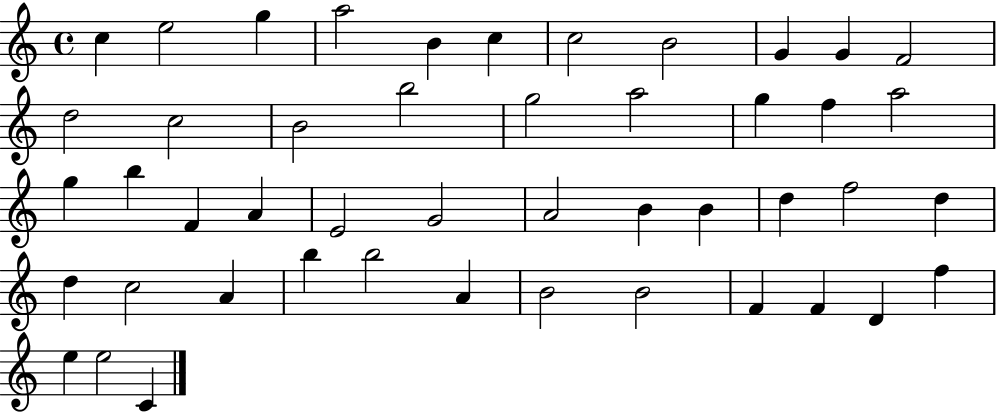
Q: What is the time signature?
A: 4/4